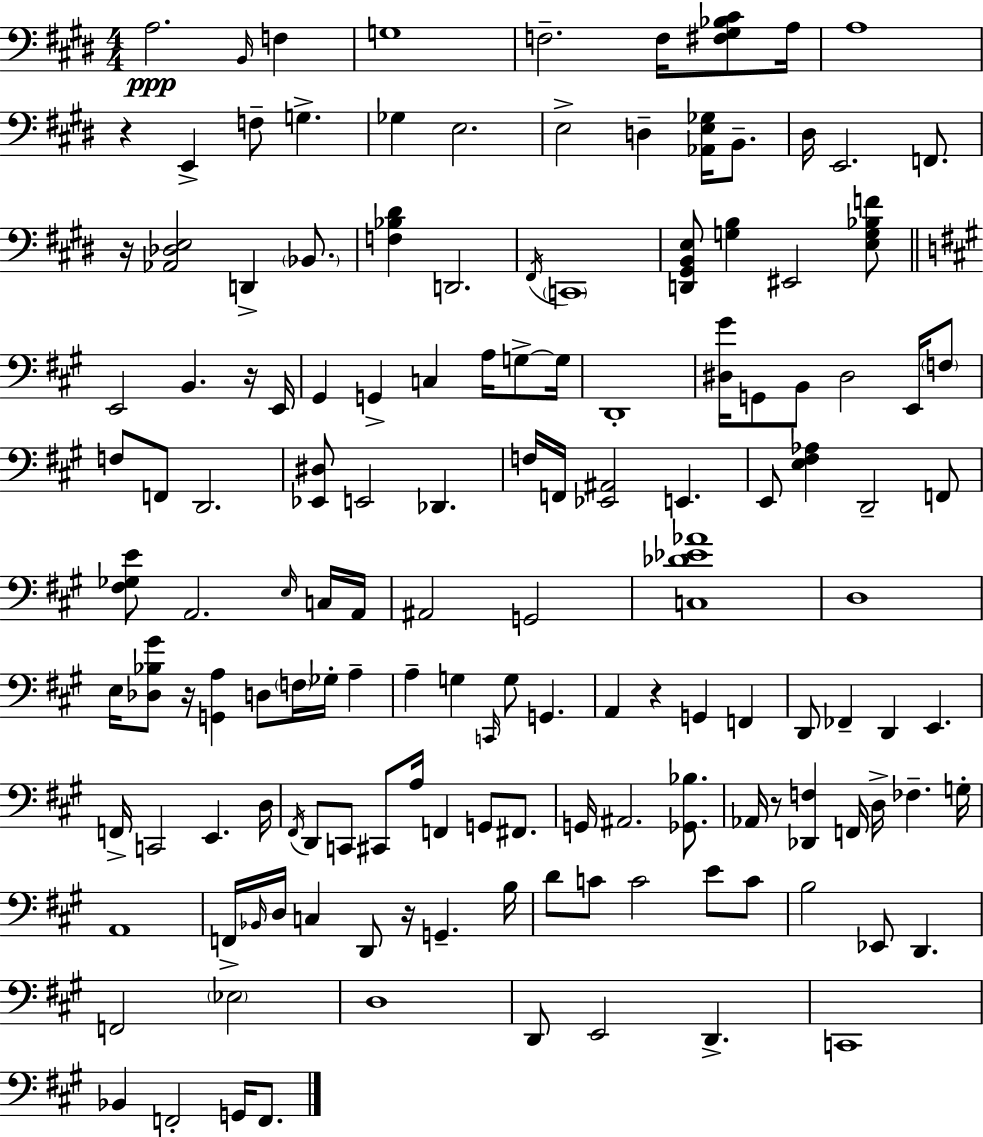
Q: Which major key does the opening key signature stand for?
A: E major